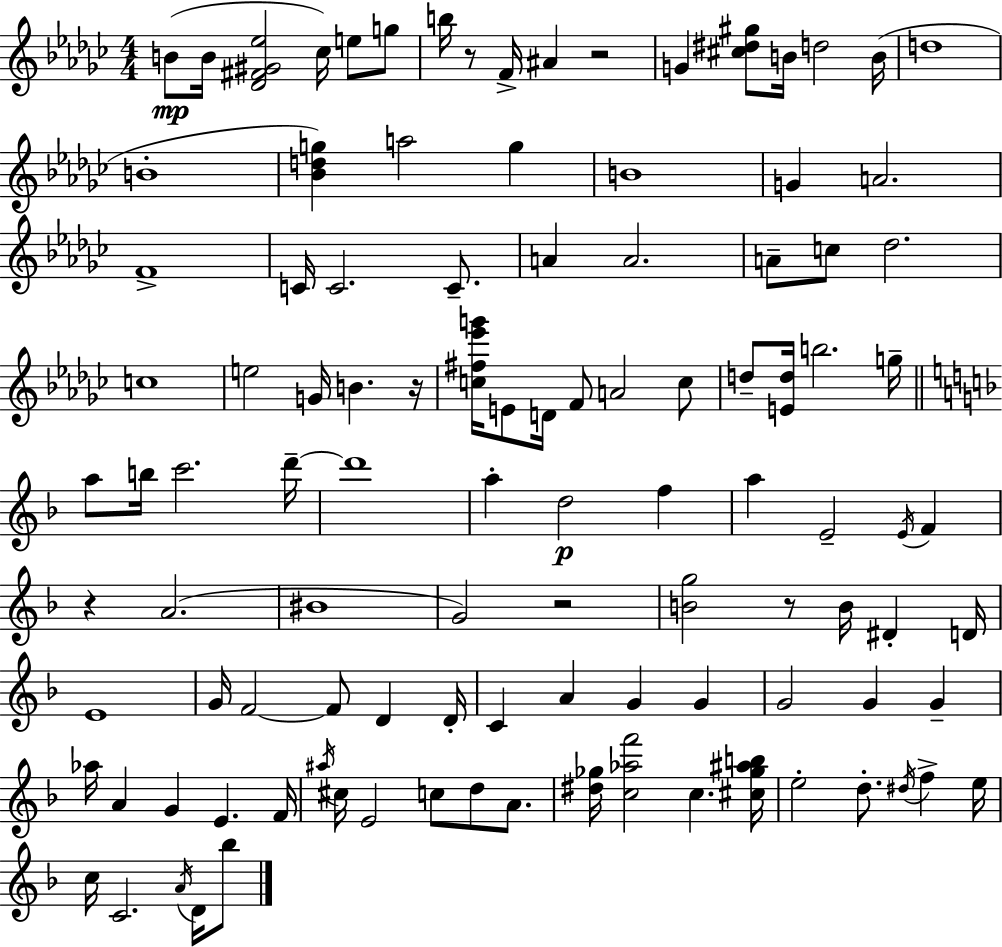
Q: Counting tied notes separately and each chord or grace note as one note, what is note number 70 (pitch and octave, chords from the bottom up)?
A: D4